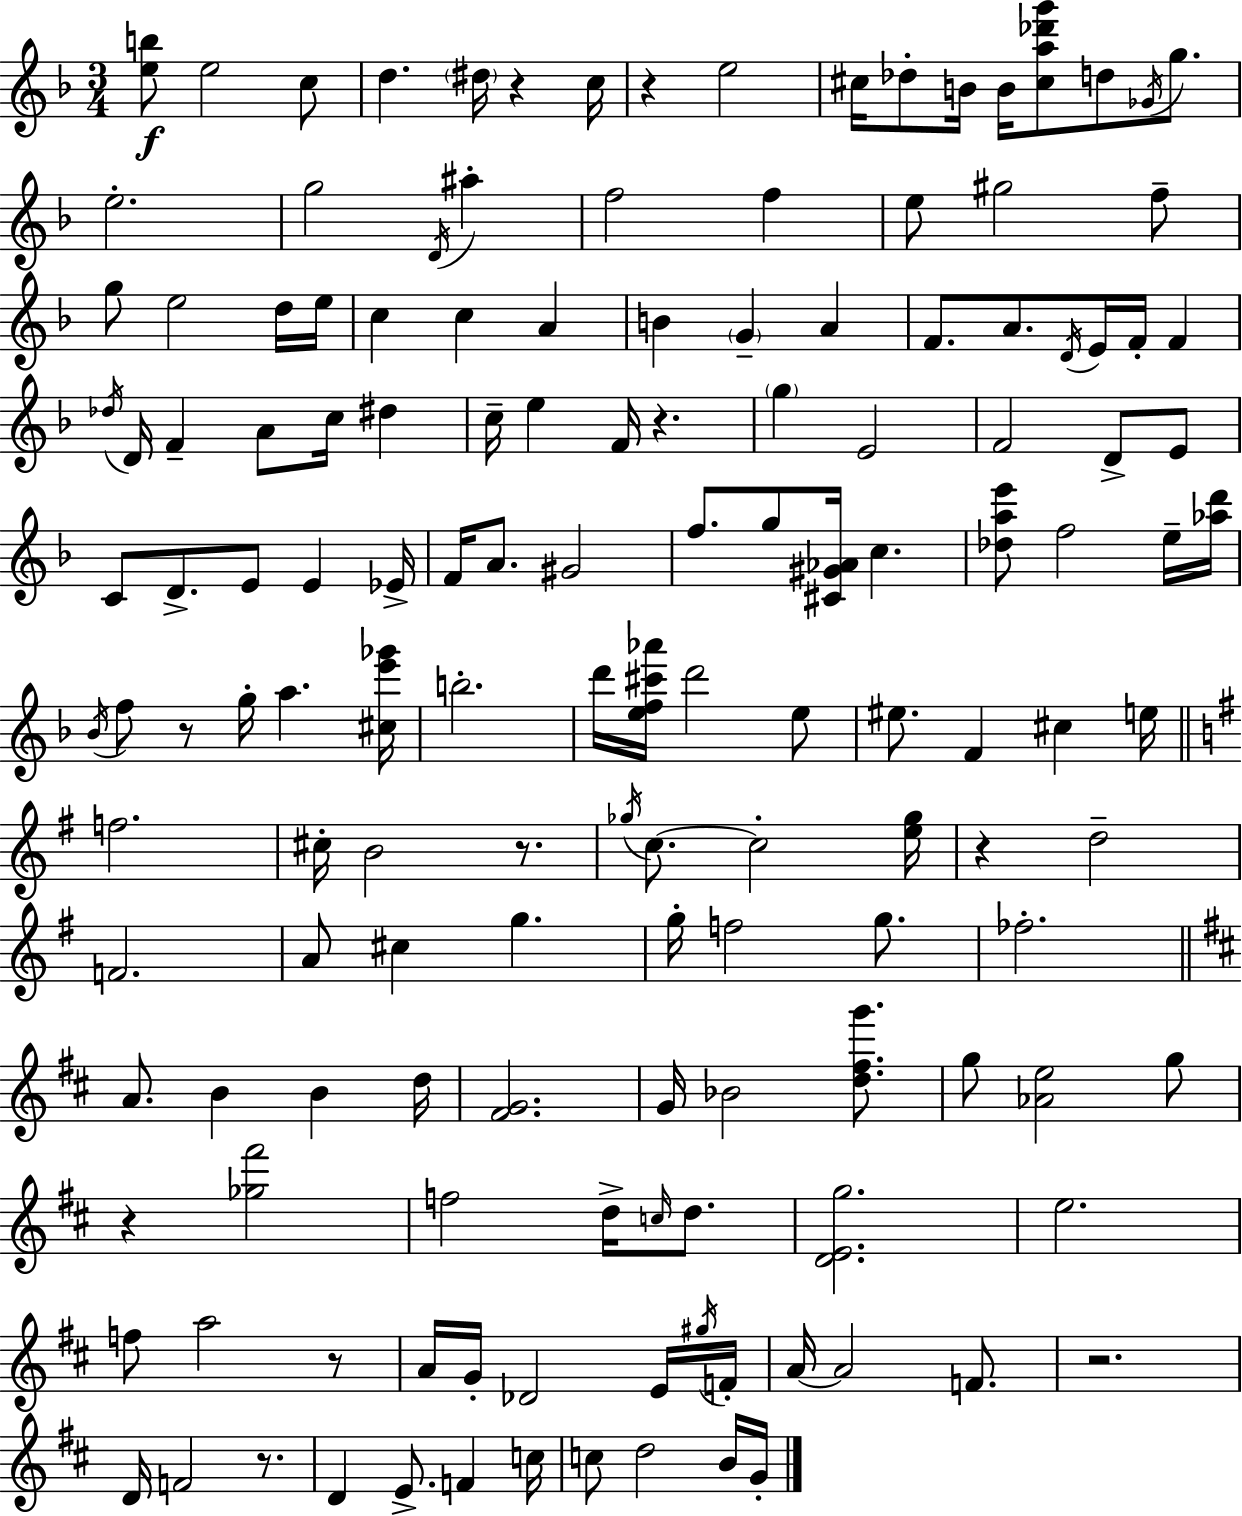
[E5,B5]/e E5/h C5/e D5/q. D#5/s R/q C5/s R/q E5/h C#5/s Db5/e B4/s B4/s [C#5,A5,Db6,G6]/e D5/e {Gb4/s} G5/e. E5/h. G5/h {D4/s} A#5/q F5/h F5/q E5/e G#5/h F5/e G5/e E5/h D5/s E5/s C5/q C5/q A4/q B4/q G4/q A4/q F4/e. A4/e. {D4/s} E4/s F4/s F4/q {Db5/s} D4/s F4/q A4/e C5/s D#5/q C5/s E5/q F4/s R/q. G5/q E4/h F4/h D4/e E4/e C4/e D4/e. E4/e E4/q Eb4/s F4/s A4/e. G#4/h F5/e. G5/e [C#4,G#4,Ab4]/s C5/q. [Db5,A5,E6]/e F5/h E5/s [Ab5,D6]/s {Bb4/s} F5/e R/e G5/s A5/q. [C#5,E6,Gb6]/s B5/h. D6/s [E5,F5,C#6,Ab6]/s D6/h E5/e E#5/e. F4/q C#5/q E5/s F5/h. C#5/s B4/h R/e. {Gb5/s} C5/e. C5/h [E5,Gb5]/s R/q D5/h F4/h. A4/e C#5/q G5/q. G5/s F5/h G5/e. Fb5/h. A4/e. B4/q B4/q D5/s [F#4,G4]/h. G4/s Bb4/h [D5,F#5,G6]/e. G5/e [Ab4,E5]/h G5/e R/q [Gb5,F#6]/h F5/h D5/s {C5/s} D5/e. [D4,E4,G5]/h. E5/h. F5/e A5/h R/e A4/s G4/s Db4/h E4/s {G#5/s} F4/s A4/s A4/h F4/e. R/h. D4/s F4/h R/e. D4/q E4/e. F4/q C5/s C5/e D5/h B4/s G4/s